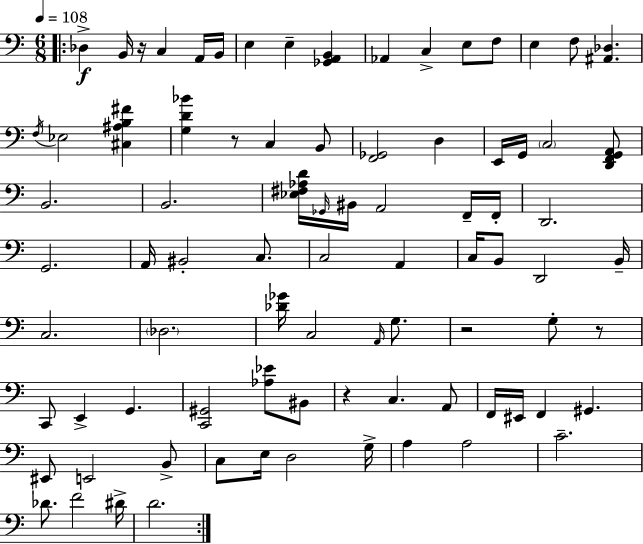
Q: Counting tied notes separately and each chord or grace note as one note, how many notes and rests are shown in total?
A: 84